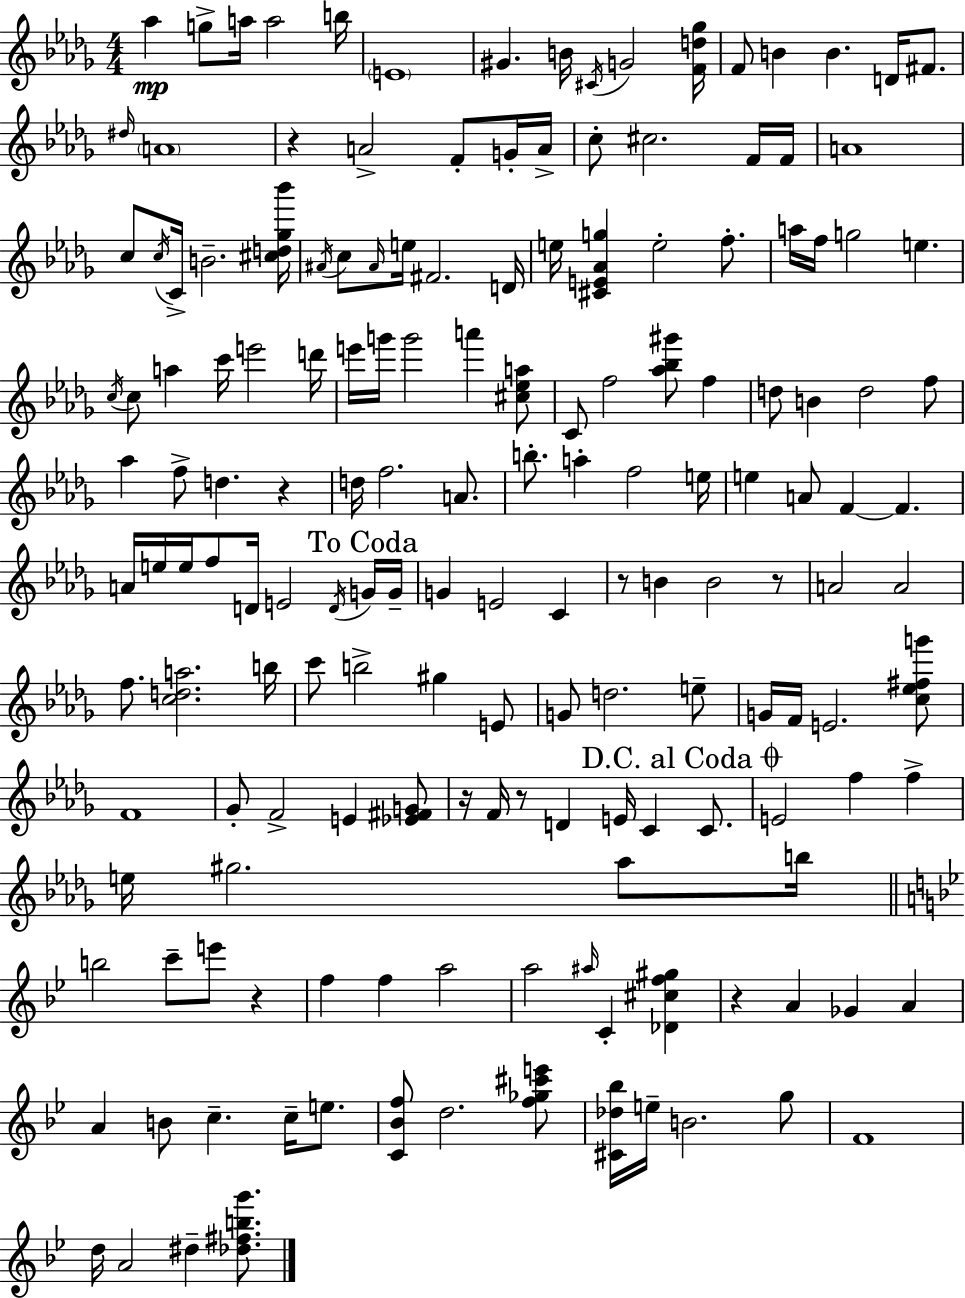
{
  \clef treble
  \numericTimeSignature
  \time 4/4
  \key bes \minor
  aes''4\mp g''8-> a''16 a''2 b''16 | \parenthesize e'1 | gis'4. b'16 \acciaccatura { cis'16 } g'2 <f' d'' ges''>16 | f'8 b'4 b'4. d'16 fis'8. | \break \grace { dis''16 } \parenthesize a'1 | r4 a'2-> f'8-. g'16-. a'16-> | c''8-. cis''2. f'16 f'16 | a'1 | \break c''8 \acciaccatura { c''16 } c'16-> b'2.-- <cis'' d'' ges'' bes'''>16 | \acciaccatura { ais'16 } c''8 \grace { ais'16 } e''16 fis'2. d'16 | e''16 <cis' e' aes' g''>4 e''2-. f''8.-. | a''16 f''16 g''2 e''4. | \break \acciaccatura { c''16 } c''8 a''4 c'''16 e'''2 d'''16 | e'''16 g'''16 g'''2 a'''4 <cis'' ees'' a''>8 | c'8 f''2 <aes'' bes'' gis'''>8 f''4 | d''8 b'4 d''2 f''8 | \break aes''4 f''8-> d''4. r4 | d''16 f''2. a'8. | b''8.-. a''4-. f''2 e''16 | e''4 a'8 f'4~ f'4. | \break a'16 e''16 e''16 f''8 d'16 e'2 \acciaccatura { d'16 } g'16 g'16-- | \once \override Score.RehearsalMark.break-visibility = #begin-of-line-invisible \once \override Score.RehearsalMark.self-alignment-X = #RIGHT \mark "To Coda" g'4 e'2 c'4 | r8 b'4 b'2 r8 | a'2 a'2 | \break f''8. <c'' d'' a''>2. b''16 | c'''8 b''2-> gis''4 e'8 | g'8 d''2. e''8-- | g'16 f'16 e'2. <c'' ees'' fis'' g'''>8 | \break f'1 | ges'8-. f'2-> e'4 <ees' fis' g'>8 | r16 f'16 r8 d'4 e'16 c'4 c'8. | \once \override Score.RehearsalMark.break-visibility = #begin-of-line-invisible \once \override Score.RehearsalMark.self-alignment-X = #RIGHT \mark "D.C. al Coda" <>^\markup { \musicglyph "scripts.coda" } e'2 f''4 f''4-> | \break e''16 gis''2. aes''8 b''16 | \bar "||" \break \key g \minor b''2 c'''8-- e'''8 r4 | f''4 f''4 a''2 | a''2 \grace { ais''16 } c'4-. <des' cis'' f'' gis''>4 | r4 a'4 ges'4 a'4 | \break a'4 b'8 c''4.-- c''16-- e''8. | <c' bes' f''>8 d''2. <f'' ges'' cis''' e'''>8 | <cis' des'' bes''>16 e''16-- b'2. g''8 | f'1 | \break d''16 a'2 dis''4-- <des'' fis'' b'' g'''>8. | \bar "|."
}